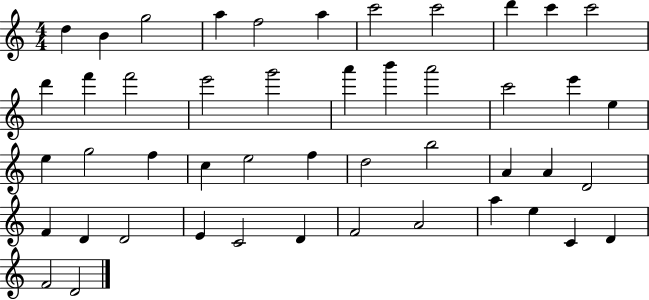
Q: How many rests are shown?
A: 0